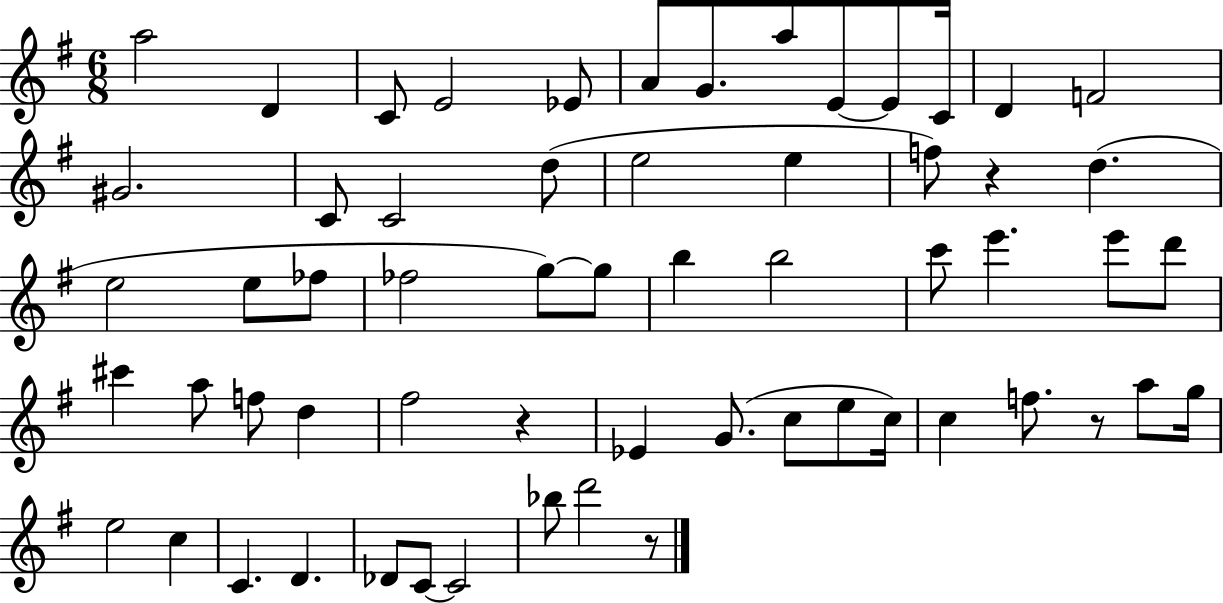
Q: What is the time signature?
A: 6/8